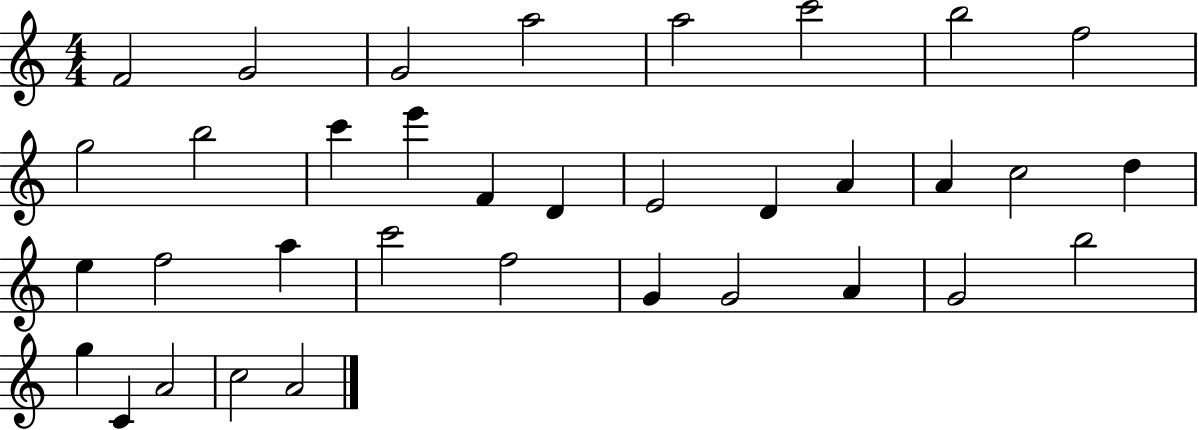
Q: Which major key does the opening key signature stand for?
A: C major